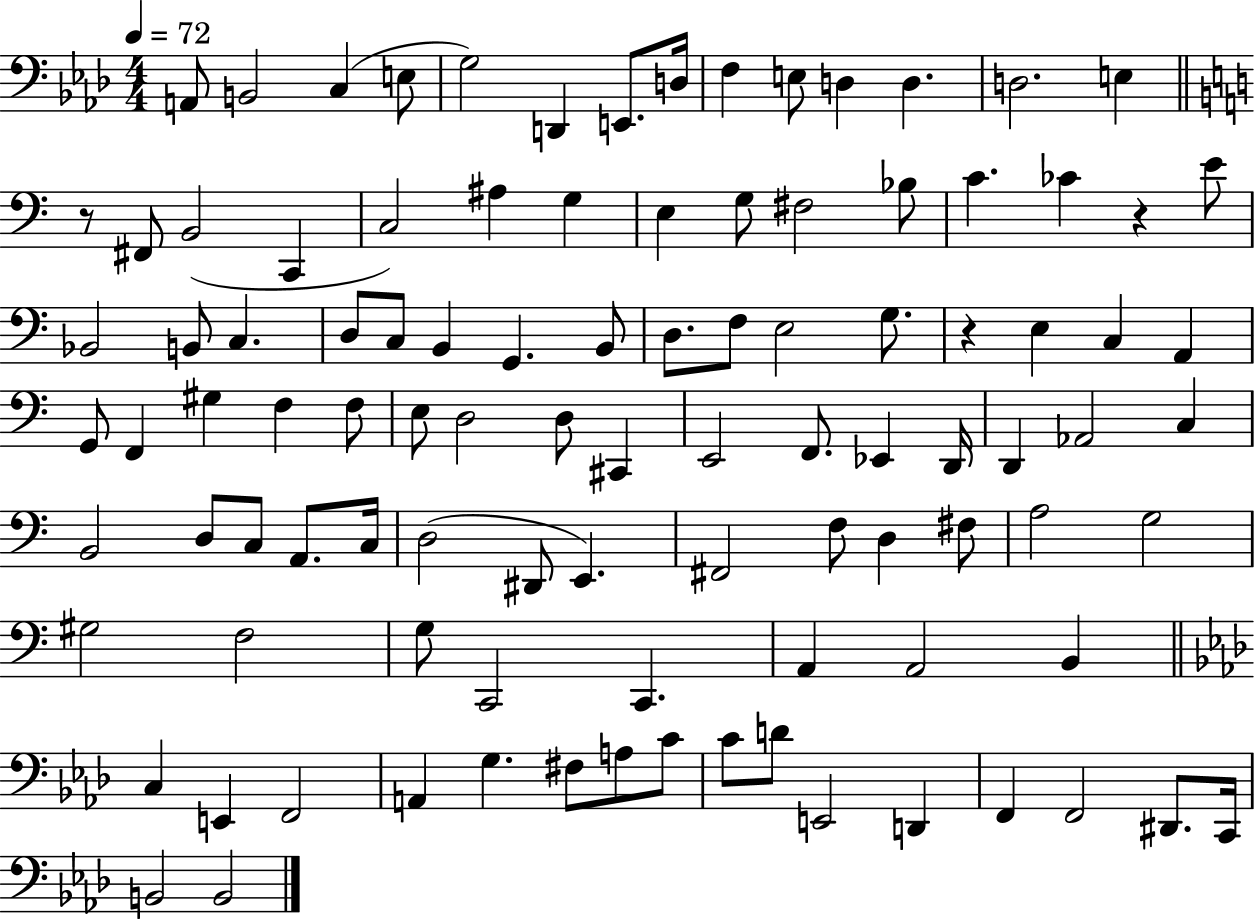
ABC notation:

X:1
T:
M:4/4
L:1/8
Q:1/4=72
K:Ab clef=bass
=A,, =B,,4 (C,2 =E, | G,4) =D,,2 =E,,3/2 =D,/2 | F,2 =E, =D,2 =D,3 | =D,6 =E,2 ||
K:C clef=bass
z ^F,, (B,,4 C,,2 | C,4) ^A,2 G,2 | E,2 G, ^F,4 _B, | C3 _C2 z2 E |
_B,,4 =B,, C,3 | D, C, B,,2 G,,3 B,, | D,3/2 F, E,4 G,3/2 | z2 E,2 C,2 A,,2 |
G,, F,,2 ^G,2 F,2 F, | E, D,4 D, ^C,,2 | E,,4 F,,3/2 _E,,2 D,,/2 | D,,2 _A,,4 C,2 |
B,,4 D, C, A,,3/2 C,/2 | (D,4 ^D,, E,,3) | ^F,,4 =F, D,2 ^F, | A,4 G,4 |
^G,4 F,4 | G, C,,4 C,,3 | A,,2 A,,4 B,,2 ||
K:Ab clef=bass
C,2 =E,,2 F,,4 | =A,,2 G,3 ^F, =A, C | C =D =E,,4 =D,,2 | F,,2 F,,4 ^D,,3/2 C,,/2 |
=B,,4 =B,,4 |]